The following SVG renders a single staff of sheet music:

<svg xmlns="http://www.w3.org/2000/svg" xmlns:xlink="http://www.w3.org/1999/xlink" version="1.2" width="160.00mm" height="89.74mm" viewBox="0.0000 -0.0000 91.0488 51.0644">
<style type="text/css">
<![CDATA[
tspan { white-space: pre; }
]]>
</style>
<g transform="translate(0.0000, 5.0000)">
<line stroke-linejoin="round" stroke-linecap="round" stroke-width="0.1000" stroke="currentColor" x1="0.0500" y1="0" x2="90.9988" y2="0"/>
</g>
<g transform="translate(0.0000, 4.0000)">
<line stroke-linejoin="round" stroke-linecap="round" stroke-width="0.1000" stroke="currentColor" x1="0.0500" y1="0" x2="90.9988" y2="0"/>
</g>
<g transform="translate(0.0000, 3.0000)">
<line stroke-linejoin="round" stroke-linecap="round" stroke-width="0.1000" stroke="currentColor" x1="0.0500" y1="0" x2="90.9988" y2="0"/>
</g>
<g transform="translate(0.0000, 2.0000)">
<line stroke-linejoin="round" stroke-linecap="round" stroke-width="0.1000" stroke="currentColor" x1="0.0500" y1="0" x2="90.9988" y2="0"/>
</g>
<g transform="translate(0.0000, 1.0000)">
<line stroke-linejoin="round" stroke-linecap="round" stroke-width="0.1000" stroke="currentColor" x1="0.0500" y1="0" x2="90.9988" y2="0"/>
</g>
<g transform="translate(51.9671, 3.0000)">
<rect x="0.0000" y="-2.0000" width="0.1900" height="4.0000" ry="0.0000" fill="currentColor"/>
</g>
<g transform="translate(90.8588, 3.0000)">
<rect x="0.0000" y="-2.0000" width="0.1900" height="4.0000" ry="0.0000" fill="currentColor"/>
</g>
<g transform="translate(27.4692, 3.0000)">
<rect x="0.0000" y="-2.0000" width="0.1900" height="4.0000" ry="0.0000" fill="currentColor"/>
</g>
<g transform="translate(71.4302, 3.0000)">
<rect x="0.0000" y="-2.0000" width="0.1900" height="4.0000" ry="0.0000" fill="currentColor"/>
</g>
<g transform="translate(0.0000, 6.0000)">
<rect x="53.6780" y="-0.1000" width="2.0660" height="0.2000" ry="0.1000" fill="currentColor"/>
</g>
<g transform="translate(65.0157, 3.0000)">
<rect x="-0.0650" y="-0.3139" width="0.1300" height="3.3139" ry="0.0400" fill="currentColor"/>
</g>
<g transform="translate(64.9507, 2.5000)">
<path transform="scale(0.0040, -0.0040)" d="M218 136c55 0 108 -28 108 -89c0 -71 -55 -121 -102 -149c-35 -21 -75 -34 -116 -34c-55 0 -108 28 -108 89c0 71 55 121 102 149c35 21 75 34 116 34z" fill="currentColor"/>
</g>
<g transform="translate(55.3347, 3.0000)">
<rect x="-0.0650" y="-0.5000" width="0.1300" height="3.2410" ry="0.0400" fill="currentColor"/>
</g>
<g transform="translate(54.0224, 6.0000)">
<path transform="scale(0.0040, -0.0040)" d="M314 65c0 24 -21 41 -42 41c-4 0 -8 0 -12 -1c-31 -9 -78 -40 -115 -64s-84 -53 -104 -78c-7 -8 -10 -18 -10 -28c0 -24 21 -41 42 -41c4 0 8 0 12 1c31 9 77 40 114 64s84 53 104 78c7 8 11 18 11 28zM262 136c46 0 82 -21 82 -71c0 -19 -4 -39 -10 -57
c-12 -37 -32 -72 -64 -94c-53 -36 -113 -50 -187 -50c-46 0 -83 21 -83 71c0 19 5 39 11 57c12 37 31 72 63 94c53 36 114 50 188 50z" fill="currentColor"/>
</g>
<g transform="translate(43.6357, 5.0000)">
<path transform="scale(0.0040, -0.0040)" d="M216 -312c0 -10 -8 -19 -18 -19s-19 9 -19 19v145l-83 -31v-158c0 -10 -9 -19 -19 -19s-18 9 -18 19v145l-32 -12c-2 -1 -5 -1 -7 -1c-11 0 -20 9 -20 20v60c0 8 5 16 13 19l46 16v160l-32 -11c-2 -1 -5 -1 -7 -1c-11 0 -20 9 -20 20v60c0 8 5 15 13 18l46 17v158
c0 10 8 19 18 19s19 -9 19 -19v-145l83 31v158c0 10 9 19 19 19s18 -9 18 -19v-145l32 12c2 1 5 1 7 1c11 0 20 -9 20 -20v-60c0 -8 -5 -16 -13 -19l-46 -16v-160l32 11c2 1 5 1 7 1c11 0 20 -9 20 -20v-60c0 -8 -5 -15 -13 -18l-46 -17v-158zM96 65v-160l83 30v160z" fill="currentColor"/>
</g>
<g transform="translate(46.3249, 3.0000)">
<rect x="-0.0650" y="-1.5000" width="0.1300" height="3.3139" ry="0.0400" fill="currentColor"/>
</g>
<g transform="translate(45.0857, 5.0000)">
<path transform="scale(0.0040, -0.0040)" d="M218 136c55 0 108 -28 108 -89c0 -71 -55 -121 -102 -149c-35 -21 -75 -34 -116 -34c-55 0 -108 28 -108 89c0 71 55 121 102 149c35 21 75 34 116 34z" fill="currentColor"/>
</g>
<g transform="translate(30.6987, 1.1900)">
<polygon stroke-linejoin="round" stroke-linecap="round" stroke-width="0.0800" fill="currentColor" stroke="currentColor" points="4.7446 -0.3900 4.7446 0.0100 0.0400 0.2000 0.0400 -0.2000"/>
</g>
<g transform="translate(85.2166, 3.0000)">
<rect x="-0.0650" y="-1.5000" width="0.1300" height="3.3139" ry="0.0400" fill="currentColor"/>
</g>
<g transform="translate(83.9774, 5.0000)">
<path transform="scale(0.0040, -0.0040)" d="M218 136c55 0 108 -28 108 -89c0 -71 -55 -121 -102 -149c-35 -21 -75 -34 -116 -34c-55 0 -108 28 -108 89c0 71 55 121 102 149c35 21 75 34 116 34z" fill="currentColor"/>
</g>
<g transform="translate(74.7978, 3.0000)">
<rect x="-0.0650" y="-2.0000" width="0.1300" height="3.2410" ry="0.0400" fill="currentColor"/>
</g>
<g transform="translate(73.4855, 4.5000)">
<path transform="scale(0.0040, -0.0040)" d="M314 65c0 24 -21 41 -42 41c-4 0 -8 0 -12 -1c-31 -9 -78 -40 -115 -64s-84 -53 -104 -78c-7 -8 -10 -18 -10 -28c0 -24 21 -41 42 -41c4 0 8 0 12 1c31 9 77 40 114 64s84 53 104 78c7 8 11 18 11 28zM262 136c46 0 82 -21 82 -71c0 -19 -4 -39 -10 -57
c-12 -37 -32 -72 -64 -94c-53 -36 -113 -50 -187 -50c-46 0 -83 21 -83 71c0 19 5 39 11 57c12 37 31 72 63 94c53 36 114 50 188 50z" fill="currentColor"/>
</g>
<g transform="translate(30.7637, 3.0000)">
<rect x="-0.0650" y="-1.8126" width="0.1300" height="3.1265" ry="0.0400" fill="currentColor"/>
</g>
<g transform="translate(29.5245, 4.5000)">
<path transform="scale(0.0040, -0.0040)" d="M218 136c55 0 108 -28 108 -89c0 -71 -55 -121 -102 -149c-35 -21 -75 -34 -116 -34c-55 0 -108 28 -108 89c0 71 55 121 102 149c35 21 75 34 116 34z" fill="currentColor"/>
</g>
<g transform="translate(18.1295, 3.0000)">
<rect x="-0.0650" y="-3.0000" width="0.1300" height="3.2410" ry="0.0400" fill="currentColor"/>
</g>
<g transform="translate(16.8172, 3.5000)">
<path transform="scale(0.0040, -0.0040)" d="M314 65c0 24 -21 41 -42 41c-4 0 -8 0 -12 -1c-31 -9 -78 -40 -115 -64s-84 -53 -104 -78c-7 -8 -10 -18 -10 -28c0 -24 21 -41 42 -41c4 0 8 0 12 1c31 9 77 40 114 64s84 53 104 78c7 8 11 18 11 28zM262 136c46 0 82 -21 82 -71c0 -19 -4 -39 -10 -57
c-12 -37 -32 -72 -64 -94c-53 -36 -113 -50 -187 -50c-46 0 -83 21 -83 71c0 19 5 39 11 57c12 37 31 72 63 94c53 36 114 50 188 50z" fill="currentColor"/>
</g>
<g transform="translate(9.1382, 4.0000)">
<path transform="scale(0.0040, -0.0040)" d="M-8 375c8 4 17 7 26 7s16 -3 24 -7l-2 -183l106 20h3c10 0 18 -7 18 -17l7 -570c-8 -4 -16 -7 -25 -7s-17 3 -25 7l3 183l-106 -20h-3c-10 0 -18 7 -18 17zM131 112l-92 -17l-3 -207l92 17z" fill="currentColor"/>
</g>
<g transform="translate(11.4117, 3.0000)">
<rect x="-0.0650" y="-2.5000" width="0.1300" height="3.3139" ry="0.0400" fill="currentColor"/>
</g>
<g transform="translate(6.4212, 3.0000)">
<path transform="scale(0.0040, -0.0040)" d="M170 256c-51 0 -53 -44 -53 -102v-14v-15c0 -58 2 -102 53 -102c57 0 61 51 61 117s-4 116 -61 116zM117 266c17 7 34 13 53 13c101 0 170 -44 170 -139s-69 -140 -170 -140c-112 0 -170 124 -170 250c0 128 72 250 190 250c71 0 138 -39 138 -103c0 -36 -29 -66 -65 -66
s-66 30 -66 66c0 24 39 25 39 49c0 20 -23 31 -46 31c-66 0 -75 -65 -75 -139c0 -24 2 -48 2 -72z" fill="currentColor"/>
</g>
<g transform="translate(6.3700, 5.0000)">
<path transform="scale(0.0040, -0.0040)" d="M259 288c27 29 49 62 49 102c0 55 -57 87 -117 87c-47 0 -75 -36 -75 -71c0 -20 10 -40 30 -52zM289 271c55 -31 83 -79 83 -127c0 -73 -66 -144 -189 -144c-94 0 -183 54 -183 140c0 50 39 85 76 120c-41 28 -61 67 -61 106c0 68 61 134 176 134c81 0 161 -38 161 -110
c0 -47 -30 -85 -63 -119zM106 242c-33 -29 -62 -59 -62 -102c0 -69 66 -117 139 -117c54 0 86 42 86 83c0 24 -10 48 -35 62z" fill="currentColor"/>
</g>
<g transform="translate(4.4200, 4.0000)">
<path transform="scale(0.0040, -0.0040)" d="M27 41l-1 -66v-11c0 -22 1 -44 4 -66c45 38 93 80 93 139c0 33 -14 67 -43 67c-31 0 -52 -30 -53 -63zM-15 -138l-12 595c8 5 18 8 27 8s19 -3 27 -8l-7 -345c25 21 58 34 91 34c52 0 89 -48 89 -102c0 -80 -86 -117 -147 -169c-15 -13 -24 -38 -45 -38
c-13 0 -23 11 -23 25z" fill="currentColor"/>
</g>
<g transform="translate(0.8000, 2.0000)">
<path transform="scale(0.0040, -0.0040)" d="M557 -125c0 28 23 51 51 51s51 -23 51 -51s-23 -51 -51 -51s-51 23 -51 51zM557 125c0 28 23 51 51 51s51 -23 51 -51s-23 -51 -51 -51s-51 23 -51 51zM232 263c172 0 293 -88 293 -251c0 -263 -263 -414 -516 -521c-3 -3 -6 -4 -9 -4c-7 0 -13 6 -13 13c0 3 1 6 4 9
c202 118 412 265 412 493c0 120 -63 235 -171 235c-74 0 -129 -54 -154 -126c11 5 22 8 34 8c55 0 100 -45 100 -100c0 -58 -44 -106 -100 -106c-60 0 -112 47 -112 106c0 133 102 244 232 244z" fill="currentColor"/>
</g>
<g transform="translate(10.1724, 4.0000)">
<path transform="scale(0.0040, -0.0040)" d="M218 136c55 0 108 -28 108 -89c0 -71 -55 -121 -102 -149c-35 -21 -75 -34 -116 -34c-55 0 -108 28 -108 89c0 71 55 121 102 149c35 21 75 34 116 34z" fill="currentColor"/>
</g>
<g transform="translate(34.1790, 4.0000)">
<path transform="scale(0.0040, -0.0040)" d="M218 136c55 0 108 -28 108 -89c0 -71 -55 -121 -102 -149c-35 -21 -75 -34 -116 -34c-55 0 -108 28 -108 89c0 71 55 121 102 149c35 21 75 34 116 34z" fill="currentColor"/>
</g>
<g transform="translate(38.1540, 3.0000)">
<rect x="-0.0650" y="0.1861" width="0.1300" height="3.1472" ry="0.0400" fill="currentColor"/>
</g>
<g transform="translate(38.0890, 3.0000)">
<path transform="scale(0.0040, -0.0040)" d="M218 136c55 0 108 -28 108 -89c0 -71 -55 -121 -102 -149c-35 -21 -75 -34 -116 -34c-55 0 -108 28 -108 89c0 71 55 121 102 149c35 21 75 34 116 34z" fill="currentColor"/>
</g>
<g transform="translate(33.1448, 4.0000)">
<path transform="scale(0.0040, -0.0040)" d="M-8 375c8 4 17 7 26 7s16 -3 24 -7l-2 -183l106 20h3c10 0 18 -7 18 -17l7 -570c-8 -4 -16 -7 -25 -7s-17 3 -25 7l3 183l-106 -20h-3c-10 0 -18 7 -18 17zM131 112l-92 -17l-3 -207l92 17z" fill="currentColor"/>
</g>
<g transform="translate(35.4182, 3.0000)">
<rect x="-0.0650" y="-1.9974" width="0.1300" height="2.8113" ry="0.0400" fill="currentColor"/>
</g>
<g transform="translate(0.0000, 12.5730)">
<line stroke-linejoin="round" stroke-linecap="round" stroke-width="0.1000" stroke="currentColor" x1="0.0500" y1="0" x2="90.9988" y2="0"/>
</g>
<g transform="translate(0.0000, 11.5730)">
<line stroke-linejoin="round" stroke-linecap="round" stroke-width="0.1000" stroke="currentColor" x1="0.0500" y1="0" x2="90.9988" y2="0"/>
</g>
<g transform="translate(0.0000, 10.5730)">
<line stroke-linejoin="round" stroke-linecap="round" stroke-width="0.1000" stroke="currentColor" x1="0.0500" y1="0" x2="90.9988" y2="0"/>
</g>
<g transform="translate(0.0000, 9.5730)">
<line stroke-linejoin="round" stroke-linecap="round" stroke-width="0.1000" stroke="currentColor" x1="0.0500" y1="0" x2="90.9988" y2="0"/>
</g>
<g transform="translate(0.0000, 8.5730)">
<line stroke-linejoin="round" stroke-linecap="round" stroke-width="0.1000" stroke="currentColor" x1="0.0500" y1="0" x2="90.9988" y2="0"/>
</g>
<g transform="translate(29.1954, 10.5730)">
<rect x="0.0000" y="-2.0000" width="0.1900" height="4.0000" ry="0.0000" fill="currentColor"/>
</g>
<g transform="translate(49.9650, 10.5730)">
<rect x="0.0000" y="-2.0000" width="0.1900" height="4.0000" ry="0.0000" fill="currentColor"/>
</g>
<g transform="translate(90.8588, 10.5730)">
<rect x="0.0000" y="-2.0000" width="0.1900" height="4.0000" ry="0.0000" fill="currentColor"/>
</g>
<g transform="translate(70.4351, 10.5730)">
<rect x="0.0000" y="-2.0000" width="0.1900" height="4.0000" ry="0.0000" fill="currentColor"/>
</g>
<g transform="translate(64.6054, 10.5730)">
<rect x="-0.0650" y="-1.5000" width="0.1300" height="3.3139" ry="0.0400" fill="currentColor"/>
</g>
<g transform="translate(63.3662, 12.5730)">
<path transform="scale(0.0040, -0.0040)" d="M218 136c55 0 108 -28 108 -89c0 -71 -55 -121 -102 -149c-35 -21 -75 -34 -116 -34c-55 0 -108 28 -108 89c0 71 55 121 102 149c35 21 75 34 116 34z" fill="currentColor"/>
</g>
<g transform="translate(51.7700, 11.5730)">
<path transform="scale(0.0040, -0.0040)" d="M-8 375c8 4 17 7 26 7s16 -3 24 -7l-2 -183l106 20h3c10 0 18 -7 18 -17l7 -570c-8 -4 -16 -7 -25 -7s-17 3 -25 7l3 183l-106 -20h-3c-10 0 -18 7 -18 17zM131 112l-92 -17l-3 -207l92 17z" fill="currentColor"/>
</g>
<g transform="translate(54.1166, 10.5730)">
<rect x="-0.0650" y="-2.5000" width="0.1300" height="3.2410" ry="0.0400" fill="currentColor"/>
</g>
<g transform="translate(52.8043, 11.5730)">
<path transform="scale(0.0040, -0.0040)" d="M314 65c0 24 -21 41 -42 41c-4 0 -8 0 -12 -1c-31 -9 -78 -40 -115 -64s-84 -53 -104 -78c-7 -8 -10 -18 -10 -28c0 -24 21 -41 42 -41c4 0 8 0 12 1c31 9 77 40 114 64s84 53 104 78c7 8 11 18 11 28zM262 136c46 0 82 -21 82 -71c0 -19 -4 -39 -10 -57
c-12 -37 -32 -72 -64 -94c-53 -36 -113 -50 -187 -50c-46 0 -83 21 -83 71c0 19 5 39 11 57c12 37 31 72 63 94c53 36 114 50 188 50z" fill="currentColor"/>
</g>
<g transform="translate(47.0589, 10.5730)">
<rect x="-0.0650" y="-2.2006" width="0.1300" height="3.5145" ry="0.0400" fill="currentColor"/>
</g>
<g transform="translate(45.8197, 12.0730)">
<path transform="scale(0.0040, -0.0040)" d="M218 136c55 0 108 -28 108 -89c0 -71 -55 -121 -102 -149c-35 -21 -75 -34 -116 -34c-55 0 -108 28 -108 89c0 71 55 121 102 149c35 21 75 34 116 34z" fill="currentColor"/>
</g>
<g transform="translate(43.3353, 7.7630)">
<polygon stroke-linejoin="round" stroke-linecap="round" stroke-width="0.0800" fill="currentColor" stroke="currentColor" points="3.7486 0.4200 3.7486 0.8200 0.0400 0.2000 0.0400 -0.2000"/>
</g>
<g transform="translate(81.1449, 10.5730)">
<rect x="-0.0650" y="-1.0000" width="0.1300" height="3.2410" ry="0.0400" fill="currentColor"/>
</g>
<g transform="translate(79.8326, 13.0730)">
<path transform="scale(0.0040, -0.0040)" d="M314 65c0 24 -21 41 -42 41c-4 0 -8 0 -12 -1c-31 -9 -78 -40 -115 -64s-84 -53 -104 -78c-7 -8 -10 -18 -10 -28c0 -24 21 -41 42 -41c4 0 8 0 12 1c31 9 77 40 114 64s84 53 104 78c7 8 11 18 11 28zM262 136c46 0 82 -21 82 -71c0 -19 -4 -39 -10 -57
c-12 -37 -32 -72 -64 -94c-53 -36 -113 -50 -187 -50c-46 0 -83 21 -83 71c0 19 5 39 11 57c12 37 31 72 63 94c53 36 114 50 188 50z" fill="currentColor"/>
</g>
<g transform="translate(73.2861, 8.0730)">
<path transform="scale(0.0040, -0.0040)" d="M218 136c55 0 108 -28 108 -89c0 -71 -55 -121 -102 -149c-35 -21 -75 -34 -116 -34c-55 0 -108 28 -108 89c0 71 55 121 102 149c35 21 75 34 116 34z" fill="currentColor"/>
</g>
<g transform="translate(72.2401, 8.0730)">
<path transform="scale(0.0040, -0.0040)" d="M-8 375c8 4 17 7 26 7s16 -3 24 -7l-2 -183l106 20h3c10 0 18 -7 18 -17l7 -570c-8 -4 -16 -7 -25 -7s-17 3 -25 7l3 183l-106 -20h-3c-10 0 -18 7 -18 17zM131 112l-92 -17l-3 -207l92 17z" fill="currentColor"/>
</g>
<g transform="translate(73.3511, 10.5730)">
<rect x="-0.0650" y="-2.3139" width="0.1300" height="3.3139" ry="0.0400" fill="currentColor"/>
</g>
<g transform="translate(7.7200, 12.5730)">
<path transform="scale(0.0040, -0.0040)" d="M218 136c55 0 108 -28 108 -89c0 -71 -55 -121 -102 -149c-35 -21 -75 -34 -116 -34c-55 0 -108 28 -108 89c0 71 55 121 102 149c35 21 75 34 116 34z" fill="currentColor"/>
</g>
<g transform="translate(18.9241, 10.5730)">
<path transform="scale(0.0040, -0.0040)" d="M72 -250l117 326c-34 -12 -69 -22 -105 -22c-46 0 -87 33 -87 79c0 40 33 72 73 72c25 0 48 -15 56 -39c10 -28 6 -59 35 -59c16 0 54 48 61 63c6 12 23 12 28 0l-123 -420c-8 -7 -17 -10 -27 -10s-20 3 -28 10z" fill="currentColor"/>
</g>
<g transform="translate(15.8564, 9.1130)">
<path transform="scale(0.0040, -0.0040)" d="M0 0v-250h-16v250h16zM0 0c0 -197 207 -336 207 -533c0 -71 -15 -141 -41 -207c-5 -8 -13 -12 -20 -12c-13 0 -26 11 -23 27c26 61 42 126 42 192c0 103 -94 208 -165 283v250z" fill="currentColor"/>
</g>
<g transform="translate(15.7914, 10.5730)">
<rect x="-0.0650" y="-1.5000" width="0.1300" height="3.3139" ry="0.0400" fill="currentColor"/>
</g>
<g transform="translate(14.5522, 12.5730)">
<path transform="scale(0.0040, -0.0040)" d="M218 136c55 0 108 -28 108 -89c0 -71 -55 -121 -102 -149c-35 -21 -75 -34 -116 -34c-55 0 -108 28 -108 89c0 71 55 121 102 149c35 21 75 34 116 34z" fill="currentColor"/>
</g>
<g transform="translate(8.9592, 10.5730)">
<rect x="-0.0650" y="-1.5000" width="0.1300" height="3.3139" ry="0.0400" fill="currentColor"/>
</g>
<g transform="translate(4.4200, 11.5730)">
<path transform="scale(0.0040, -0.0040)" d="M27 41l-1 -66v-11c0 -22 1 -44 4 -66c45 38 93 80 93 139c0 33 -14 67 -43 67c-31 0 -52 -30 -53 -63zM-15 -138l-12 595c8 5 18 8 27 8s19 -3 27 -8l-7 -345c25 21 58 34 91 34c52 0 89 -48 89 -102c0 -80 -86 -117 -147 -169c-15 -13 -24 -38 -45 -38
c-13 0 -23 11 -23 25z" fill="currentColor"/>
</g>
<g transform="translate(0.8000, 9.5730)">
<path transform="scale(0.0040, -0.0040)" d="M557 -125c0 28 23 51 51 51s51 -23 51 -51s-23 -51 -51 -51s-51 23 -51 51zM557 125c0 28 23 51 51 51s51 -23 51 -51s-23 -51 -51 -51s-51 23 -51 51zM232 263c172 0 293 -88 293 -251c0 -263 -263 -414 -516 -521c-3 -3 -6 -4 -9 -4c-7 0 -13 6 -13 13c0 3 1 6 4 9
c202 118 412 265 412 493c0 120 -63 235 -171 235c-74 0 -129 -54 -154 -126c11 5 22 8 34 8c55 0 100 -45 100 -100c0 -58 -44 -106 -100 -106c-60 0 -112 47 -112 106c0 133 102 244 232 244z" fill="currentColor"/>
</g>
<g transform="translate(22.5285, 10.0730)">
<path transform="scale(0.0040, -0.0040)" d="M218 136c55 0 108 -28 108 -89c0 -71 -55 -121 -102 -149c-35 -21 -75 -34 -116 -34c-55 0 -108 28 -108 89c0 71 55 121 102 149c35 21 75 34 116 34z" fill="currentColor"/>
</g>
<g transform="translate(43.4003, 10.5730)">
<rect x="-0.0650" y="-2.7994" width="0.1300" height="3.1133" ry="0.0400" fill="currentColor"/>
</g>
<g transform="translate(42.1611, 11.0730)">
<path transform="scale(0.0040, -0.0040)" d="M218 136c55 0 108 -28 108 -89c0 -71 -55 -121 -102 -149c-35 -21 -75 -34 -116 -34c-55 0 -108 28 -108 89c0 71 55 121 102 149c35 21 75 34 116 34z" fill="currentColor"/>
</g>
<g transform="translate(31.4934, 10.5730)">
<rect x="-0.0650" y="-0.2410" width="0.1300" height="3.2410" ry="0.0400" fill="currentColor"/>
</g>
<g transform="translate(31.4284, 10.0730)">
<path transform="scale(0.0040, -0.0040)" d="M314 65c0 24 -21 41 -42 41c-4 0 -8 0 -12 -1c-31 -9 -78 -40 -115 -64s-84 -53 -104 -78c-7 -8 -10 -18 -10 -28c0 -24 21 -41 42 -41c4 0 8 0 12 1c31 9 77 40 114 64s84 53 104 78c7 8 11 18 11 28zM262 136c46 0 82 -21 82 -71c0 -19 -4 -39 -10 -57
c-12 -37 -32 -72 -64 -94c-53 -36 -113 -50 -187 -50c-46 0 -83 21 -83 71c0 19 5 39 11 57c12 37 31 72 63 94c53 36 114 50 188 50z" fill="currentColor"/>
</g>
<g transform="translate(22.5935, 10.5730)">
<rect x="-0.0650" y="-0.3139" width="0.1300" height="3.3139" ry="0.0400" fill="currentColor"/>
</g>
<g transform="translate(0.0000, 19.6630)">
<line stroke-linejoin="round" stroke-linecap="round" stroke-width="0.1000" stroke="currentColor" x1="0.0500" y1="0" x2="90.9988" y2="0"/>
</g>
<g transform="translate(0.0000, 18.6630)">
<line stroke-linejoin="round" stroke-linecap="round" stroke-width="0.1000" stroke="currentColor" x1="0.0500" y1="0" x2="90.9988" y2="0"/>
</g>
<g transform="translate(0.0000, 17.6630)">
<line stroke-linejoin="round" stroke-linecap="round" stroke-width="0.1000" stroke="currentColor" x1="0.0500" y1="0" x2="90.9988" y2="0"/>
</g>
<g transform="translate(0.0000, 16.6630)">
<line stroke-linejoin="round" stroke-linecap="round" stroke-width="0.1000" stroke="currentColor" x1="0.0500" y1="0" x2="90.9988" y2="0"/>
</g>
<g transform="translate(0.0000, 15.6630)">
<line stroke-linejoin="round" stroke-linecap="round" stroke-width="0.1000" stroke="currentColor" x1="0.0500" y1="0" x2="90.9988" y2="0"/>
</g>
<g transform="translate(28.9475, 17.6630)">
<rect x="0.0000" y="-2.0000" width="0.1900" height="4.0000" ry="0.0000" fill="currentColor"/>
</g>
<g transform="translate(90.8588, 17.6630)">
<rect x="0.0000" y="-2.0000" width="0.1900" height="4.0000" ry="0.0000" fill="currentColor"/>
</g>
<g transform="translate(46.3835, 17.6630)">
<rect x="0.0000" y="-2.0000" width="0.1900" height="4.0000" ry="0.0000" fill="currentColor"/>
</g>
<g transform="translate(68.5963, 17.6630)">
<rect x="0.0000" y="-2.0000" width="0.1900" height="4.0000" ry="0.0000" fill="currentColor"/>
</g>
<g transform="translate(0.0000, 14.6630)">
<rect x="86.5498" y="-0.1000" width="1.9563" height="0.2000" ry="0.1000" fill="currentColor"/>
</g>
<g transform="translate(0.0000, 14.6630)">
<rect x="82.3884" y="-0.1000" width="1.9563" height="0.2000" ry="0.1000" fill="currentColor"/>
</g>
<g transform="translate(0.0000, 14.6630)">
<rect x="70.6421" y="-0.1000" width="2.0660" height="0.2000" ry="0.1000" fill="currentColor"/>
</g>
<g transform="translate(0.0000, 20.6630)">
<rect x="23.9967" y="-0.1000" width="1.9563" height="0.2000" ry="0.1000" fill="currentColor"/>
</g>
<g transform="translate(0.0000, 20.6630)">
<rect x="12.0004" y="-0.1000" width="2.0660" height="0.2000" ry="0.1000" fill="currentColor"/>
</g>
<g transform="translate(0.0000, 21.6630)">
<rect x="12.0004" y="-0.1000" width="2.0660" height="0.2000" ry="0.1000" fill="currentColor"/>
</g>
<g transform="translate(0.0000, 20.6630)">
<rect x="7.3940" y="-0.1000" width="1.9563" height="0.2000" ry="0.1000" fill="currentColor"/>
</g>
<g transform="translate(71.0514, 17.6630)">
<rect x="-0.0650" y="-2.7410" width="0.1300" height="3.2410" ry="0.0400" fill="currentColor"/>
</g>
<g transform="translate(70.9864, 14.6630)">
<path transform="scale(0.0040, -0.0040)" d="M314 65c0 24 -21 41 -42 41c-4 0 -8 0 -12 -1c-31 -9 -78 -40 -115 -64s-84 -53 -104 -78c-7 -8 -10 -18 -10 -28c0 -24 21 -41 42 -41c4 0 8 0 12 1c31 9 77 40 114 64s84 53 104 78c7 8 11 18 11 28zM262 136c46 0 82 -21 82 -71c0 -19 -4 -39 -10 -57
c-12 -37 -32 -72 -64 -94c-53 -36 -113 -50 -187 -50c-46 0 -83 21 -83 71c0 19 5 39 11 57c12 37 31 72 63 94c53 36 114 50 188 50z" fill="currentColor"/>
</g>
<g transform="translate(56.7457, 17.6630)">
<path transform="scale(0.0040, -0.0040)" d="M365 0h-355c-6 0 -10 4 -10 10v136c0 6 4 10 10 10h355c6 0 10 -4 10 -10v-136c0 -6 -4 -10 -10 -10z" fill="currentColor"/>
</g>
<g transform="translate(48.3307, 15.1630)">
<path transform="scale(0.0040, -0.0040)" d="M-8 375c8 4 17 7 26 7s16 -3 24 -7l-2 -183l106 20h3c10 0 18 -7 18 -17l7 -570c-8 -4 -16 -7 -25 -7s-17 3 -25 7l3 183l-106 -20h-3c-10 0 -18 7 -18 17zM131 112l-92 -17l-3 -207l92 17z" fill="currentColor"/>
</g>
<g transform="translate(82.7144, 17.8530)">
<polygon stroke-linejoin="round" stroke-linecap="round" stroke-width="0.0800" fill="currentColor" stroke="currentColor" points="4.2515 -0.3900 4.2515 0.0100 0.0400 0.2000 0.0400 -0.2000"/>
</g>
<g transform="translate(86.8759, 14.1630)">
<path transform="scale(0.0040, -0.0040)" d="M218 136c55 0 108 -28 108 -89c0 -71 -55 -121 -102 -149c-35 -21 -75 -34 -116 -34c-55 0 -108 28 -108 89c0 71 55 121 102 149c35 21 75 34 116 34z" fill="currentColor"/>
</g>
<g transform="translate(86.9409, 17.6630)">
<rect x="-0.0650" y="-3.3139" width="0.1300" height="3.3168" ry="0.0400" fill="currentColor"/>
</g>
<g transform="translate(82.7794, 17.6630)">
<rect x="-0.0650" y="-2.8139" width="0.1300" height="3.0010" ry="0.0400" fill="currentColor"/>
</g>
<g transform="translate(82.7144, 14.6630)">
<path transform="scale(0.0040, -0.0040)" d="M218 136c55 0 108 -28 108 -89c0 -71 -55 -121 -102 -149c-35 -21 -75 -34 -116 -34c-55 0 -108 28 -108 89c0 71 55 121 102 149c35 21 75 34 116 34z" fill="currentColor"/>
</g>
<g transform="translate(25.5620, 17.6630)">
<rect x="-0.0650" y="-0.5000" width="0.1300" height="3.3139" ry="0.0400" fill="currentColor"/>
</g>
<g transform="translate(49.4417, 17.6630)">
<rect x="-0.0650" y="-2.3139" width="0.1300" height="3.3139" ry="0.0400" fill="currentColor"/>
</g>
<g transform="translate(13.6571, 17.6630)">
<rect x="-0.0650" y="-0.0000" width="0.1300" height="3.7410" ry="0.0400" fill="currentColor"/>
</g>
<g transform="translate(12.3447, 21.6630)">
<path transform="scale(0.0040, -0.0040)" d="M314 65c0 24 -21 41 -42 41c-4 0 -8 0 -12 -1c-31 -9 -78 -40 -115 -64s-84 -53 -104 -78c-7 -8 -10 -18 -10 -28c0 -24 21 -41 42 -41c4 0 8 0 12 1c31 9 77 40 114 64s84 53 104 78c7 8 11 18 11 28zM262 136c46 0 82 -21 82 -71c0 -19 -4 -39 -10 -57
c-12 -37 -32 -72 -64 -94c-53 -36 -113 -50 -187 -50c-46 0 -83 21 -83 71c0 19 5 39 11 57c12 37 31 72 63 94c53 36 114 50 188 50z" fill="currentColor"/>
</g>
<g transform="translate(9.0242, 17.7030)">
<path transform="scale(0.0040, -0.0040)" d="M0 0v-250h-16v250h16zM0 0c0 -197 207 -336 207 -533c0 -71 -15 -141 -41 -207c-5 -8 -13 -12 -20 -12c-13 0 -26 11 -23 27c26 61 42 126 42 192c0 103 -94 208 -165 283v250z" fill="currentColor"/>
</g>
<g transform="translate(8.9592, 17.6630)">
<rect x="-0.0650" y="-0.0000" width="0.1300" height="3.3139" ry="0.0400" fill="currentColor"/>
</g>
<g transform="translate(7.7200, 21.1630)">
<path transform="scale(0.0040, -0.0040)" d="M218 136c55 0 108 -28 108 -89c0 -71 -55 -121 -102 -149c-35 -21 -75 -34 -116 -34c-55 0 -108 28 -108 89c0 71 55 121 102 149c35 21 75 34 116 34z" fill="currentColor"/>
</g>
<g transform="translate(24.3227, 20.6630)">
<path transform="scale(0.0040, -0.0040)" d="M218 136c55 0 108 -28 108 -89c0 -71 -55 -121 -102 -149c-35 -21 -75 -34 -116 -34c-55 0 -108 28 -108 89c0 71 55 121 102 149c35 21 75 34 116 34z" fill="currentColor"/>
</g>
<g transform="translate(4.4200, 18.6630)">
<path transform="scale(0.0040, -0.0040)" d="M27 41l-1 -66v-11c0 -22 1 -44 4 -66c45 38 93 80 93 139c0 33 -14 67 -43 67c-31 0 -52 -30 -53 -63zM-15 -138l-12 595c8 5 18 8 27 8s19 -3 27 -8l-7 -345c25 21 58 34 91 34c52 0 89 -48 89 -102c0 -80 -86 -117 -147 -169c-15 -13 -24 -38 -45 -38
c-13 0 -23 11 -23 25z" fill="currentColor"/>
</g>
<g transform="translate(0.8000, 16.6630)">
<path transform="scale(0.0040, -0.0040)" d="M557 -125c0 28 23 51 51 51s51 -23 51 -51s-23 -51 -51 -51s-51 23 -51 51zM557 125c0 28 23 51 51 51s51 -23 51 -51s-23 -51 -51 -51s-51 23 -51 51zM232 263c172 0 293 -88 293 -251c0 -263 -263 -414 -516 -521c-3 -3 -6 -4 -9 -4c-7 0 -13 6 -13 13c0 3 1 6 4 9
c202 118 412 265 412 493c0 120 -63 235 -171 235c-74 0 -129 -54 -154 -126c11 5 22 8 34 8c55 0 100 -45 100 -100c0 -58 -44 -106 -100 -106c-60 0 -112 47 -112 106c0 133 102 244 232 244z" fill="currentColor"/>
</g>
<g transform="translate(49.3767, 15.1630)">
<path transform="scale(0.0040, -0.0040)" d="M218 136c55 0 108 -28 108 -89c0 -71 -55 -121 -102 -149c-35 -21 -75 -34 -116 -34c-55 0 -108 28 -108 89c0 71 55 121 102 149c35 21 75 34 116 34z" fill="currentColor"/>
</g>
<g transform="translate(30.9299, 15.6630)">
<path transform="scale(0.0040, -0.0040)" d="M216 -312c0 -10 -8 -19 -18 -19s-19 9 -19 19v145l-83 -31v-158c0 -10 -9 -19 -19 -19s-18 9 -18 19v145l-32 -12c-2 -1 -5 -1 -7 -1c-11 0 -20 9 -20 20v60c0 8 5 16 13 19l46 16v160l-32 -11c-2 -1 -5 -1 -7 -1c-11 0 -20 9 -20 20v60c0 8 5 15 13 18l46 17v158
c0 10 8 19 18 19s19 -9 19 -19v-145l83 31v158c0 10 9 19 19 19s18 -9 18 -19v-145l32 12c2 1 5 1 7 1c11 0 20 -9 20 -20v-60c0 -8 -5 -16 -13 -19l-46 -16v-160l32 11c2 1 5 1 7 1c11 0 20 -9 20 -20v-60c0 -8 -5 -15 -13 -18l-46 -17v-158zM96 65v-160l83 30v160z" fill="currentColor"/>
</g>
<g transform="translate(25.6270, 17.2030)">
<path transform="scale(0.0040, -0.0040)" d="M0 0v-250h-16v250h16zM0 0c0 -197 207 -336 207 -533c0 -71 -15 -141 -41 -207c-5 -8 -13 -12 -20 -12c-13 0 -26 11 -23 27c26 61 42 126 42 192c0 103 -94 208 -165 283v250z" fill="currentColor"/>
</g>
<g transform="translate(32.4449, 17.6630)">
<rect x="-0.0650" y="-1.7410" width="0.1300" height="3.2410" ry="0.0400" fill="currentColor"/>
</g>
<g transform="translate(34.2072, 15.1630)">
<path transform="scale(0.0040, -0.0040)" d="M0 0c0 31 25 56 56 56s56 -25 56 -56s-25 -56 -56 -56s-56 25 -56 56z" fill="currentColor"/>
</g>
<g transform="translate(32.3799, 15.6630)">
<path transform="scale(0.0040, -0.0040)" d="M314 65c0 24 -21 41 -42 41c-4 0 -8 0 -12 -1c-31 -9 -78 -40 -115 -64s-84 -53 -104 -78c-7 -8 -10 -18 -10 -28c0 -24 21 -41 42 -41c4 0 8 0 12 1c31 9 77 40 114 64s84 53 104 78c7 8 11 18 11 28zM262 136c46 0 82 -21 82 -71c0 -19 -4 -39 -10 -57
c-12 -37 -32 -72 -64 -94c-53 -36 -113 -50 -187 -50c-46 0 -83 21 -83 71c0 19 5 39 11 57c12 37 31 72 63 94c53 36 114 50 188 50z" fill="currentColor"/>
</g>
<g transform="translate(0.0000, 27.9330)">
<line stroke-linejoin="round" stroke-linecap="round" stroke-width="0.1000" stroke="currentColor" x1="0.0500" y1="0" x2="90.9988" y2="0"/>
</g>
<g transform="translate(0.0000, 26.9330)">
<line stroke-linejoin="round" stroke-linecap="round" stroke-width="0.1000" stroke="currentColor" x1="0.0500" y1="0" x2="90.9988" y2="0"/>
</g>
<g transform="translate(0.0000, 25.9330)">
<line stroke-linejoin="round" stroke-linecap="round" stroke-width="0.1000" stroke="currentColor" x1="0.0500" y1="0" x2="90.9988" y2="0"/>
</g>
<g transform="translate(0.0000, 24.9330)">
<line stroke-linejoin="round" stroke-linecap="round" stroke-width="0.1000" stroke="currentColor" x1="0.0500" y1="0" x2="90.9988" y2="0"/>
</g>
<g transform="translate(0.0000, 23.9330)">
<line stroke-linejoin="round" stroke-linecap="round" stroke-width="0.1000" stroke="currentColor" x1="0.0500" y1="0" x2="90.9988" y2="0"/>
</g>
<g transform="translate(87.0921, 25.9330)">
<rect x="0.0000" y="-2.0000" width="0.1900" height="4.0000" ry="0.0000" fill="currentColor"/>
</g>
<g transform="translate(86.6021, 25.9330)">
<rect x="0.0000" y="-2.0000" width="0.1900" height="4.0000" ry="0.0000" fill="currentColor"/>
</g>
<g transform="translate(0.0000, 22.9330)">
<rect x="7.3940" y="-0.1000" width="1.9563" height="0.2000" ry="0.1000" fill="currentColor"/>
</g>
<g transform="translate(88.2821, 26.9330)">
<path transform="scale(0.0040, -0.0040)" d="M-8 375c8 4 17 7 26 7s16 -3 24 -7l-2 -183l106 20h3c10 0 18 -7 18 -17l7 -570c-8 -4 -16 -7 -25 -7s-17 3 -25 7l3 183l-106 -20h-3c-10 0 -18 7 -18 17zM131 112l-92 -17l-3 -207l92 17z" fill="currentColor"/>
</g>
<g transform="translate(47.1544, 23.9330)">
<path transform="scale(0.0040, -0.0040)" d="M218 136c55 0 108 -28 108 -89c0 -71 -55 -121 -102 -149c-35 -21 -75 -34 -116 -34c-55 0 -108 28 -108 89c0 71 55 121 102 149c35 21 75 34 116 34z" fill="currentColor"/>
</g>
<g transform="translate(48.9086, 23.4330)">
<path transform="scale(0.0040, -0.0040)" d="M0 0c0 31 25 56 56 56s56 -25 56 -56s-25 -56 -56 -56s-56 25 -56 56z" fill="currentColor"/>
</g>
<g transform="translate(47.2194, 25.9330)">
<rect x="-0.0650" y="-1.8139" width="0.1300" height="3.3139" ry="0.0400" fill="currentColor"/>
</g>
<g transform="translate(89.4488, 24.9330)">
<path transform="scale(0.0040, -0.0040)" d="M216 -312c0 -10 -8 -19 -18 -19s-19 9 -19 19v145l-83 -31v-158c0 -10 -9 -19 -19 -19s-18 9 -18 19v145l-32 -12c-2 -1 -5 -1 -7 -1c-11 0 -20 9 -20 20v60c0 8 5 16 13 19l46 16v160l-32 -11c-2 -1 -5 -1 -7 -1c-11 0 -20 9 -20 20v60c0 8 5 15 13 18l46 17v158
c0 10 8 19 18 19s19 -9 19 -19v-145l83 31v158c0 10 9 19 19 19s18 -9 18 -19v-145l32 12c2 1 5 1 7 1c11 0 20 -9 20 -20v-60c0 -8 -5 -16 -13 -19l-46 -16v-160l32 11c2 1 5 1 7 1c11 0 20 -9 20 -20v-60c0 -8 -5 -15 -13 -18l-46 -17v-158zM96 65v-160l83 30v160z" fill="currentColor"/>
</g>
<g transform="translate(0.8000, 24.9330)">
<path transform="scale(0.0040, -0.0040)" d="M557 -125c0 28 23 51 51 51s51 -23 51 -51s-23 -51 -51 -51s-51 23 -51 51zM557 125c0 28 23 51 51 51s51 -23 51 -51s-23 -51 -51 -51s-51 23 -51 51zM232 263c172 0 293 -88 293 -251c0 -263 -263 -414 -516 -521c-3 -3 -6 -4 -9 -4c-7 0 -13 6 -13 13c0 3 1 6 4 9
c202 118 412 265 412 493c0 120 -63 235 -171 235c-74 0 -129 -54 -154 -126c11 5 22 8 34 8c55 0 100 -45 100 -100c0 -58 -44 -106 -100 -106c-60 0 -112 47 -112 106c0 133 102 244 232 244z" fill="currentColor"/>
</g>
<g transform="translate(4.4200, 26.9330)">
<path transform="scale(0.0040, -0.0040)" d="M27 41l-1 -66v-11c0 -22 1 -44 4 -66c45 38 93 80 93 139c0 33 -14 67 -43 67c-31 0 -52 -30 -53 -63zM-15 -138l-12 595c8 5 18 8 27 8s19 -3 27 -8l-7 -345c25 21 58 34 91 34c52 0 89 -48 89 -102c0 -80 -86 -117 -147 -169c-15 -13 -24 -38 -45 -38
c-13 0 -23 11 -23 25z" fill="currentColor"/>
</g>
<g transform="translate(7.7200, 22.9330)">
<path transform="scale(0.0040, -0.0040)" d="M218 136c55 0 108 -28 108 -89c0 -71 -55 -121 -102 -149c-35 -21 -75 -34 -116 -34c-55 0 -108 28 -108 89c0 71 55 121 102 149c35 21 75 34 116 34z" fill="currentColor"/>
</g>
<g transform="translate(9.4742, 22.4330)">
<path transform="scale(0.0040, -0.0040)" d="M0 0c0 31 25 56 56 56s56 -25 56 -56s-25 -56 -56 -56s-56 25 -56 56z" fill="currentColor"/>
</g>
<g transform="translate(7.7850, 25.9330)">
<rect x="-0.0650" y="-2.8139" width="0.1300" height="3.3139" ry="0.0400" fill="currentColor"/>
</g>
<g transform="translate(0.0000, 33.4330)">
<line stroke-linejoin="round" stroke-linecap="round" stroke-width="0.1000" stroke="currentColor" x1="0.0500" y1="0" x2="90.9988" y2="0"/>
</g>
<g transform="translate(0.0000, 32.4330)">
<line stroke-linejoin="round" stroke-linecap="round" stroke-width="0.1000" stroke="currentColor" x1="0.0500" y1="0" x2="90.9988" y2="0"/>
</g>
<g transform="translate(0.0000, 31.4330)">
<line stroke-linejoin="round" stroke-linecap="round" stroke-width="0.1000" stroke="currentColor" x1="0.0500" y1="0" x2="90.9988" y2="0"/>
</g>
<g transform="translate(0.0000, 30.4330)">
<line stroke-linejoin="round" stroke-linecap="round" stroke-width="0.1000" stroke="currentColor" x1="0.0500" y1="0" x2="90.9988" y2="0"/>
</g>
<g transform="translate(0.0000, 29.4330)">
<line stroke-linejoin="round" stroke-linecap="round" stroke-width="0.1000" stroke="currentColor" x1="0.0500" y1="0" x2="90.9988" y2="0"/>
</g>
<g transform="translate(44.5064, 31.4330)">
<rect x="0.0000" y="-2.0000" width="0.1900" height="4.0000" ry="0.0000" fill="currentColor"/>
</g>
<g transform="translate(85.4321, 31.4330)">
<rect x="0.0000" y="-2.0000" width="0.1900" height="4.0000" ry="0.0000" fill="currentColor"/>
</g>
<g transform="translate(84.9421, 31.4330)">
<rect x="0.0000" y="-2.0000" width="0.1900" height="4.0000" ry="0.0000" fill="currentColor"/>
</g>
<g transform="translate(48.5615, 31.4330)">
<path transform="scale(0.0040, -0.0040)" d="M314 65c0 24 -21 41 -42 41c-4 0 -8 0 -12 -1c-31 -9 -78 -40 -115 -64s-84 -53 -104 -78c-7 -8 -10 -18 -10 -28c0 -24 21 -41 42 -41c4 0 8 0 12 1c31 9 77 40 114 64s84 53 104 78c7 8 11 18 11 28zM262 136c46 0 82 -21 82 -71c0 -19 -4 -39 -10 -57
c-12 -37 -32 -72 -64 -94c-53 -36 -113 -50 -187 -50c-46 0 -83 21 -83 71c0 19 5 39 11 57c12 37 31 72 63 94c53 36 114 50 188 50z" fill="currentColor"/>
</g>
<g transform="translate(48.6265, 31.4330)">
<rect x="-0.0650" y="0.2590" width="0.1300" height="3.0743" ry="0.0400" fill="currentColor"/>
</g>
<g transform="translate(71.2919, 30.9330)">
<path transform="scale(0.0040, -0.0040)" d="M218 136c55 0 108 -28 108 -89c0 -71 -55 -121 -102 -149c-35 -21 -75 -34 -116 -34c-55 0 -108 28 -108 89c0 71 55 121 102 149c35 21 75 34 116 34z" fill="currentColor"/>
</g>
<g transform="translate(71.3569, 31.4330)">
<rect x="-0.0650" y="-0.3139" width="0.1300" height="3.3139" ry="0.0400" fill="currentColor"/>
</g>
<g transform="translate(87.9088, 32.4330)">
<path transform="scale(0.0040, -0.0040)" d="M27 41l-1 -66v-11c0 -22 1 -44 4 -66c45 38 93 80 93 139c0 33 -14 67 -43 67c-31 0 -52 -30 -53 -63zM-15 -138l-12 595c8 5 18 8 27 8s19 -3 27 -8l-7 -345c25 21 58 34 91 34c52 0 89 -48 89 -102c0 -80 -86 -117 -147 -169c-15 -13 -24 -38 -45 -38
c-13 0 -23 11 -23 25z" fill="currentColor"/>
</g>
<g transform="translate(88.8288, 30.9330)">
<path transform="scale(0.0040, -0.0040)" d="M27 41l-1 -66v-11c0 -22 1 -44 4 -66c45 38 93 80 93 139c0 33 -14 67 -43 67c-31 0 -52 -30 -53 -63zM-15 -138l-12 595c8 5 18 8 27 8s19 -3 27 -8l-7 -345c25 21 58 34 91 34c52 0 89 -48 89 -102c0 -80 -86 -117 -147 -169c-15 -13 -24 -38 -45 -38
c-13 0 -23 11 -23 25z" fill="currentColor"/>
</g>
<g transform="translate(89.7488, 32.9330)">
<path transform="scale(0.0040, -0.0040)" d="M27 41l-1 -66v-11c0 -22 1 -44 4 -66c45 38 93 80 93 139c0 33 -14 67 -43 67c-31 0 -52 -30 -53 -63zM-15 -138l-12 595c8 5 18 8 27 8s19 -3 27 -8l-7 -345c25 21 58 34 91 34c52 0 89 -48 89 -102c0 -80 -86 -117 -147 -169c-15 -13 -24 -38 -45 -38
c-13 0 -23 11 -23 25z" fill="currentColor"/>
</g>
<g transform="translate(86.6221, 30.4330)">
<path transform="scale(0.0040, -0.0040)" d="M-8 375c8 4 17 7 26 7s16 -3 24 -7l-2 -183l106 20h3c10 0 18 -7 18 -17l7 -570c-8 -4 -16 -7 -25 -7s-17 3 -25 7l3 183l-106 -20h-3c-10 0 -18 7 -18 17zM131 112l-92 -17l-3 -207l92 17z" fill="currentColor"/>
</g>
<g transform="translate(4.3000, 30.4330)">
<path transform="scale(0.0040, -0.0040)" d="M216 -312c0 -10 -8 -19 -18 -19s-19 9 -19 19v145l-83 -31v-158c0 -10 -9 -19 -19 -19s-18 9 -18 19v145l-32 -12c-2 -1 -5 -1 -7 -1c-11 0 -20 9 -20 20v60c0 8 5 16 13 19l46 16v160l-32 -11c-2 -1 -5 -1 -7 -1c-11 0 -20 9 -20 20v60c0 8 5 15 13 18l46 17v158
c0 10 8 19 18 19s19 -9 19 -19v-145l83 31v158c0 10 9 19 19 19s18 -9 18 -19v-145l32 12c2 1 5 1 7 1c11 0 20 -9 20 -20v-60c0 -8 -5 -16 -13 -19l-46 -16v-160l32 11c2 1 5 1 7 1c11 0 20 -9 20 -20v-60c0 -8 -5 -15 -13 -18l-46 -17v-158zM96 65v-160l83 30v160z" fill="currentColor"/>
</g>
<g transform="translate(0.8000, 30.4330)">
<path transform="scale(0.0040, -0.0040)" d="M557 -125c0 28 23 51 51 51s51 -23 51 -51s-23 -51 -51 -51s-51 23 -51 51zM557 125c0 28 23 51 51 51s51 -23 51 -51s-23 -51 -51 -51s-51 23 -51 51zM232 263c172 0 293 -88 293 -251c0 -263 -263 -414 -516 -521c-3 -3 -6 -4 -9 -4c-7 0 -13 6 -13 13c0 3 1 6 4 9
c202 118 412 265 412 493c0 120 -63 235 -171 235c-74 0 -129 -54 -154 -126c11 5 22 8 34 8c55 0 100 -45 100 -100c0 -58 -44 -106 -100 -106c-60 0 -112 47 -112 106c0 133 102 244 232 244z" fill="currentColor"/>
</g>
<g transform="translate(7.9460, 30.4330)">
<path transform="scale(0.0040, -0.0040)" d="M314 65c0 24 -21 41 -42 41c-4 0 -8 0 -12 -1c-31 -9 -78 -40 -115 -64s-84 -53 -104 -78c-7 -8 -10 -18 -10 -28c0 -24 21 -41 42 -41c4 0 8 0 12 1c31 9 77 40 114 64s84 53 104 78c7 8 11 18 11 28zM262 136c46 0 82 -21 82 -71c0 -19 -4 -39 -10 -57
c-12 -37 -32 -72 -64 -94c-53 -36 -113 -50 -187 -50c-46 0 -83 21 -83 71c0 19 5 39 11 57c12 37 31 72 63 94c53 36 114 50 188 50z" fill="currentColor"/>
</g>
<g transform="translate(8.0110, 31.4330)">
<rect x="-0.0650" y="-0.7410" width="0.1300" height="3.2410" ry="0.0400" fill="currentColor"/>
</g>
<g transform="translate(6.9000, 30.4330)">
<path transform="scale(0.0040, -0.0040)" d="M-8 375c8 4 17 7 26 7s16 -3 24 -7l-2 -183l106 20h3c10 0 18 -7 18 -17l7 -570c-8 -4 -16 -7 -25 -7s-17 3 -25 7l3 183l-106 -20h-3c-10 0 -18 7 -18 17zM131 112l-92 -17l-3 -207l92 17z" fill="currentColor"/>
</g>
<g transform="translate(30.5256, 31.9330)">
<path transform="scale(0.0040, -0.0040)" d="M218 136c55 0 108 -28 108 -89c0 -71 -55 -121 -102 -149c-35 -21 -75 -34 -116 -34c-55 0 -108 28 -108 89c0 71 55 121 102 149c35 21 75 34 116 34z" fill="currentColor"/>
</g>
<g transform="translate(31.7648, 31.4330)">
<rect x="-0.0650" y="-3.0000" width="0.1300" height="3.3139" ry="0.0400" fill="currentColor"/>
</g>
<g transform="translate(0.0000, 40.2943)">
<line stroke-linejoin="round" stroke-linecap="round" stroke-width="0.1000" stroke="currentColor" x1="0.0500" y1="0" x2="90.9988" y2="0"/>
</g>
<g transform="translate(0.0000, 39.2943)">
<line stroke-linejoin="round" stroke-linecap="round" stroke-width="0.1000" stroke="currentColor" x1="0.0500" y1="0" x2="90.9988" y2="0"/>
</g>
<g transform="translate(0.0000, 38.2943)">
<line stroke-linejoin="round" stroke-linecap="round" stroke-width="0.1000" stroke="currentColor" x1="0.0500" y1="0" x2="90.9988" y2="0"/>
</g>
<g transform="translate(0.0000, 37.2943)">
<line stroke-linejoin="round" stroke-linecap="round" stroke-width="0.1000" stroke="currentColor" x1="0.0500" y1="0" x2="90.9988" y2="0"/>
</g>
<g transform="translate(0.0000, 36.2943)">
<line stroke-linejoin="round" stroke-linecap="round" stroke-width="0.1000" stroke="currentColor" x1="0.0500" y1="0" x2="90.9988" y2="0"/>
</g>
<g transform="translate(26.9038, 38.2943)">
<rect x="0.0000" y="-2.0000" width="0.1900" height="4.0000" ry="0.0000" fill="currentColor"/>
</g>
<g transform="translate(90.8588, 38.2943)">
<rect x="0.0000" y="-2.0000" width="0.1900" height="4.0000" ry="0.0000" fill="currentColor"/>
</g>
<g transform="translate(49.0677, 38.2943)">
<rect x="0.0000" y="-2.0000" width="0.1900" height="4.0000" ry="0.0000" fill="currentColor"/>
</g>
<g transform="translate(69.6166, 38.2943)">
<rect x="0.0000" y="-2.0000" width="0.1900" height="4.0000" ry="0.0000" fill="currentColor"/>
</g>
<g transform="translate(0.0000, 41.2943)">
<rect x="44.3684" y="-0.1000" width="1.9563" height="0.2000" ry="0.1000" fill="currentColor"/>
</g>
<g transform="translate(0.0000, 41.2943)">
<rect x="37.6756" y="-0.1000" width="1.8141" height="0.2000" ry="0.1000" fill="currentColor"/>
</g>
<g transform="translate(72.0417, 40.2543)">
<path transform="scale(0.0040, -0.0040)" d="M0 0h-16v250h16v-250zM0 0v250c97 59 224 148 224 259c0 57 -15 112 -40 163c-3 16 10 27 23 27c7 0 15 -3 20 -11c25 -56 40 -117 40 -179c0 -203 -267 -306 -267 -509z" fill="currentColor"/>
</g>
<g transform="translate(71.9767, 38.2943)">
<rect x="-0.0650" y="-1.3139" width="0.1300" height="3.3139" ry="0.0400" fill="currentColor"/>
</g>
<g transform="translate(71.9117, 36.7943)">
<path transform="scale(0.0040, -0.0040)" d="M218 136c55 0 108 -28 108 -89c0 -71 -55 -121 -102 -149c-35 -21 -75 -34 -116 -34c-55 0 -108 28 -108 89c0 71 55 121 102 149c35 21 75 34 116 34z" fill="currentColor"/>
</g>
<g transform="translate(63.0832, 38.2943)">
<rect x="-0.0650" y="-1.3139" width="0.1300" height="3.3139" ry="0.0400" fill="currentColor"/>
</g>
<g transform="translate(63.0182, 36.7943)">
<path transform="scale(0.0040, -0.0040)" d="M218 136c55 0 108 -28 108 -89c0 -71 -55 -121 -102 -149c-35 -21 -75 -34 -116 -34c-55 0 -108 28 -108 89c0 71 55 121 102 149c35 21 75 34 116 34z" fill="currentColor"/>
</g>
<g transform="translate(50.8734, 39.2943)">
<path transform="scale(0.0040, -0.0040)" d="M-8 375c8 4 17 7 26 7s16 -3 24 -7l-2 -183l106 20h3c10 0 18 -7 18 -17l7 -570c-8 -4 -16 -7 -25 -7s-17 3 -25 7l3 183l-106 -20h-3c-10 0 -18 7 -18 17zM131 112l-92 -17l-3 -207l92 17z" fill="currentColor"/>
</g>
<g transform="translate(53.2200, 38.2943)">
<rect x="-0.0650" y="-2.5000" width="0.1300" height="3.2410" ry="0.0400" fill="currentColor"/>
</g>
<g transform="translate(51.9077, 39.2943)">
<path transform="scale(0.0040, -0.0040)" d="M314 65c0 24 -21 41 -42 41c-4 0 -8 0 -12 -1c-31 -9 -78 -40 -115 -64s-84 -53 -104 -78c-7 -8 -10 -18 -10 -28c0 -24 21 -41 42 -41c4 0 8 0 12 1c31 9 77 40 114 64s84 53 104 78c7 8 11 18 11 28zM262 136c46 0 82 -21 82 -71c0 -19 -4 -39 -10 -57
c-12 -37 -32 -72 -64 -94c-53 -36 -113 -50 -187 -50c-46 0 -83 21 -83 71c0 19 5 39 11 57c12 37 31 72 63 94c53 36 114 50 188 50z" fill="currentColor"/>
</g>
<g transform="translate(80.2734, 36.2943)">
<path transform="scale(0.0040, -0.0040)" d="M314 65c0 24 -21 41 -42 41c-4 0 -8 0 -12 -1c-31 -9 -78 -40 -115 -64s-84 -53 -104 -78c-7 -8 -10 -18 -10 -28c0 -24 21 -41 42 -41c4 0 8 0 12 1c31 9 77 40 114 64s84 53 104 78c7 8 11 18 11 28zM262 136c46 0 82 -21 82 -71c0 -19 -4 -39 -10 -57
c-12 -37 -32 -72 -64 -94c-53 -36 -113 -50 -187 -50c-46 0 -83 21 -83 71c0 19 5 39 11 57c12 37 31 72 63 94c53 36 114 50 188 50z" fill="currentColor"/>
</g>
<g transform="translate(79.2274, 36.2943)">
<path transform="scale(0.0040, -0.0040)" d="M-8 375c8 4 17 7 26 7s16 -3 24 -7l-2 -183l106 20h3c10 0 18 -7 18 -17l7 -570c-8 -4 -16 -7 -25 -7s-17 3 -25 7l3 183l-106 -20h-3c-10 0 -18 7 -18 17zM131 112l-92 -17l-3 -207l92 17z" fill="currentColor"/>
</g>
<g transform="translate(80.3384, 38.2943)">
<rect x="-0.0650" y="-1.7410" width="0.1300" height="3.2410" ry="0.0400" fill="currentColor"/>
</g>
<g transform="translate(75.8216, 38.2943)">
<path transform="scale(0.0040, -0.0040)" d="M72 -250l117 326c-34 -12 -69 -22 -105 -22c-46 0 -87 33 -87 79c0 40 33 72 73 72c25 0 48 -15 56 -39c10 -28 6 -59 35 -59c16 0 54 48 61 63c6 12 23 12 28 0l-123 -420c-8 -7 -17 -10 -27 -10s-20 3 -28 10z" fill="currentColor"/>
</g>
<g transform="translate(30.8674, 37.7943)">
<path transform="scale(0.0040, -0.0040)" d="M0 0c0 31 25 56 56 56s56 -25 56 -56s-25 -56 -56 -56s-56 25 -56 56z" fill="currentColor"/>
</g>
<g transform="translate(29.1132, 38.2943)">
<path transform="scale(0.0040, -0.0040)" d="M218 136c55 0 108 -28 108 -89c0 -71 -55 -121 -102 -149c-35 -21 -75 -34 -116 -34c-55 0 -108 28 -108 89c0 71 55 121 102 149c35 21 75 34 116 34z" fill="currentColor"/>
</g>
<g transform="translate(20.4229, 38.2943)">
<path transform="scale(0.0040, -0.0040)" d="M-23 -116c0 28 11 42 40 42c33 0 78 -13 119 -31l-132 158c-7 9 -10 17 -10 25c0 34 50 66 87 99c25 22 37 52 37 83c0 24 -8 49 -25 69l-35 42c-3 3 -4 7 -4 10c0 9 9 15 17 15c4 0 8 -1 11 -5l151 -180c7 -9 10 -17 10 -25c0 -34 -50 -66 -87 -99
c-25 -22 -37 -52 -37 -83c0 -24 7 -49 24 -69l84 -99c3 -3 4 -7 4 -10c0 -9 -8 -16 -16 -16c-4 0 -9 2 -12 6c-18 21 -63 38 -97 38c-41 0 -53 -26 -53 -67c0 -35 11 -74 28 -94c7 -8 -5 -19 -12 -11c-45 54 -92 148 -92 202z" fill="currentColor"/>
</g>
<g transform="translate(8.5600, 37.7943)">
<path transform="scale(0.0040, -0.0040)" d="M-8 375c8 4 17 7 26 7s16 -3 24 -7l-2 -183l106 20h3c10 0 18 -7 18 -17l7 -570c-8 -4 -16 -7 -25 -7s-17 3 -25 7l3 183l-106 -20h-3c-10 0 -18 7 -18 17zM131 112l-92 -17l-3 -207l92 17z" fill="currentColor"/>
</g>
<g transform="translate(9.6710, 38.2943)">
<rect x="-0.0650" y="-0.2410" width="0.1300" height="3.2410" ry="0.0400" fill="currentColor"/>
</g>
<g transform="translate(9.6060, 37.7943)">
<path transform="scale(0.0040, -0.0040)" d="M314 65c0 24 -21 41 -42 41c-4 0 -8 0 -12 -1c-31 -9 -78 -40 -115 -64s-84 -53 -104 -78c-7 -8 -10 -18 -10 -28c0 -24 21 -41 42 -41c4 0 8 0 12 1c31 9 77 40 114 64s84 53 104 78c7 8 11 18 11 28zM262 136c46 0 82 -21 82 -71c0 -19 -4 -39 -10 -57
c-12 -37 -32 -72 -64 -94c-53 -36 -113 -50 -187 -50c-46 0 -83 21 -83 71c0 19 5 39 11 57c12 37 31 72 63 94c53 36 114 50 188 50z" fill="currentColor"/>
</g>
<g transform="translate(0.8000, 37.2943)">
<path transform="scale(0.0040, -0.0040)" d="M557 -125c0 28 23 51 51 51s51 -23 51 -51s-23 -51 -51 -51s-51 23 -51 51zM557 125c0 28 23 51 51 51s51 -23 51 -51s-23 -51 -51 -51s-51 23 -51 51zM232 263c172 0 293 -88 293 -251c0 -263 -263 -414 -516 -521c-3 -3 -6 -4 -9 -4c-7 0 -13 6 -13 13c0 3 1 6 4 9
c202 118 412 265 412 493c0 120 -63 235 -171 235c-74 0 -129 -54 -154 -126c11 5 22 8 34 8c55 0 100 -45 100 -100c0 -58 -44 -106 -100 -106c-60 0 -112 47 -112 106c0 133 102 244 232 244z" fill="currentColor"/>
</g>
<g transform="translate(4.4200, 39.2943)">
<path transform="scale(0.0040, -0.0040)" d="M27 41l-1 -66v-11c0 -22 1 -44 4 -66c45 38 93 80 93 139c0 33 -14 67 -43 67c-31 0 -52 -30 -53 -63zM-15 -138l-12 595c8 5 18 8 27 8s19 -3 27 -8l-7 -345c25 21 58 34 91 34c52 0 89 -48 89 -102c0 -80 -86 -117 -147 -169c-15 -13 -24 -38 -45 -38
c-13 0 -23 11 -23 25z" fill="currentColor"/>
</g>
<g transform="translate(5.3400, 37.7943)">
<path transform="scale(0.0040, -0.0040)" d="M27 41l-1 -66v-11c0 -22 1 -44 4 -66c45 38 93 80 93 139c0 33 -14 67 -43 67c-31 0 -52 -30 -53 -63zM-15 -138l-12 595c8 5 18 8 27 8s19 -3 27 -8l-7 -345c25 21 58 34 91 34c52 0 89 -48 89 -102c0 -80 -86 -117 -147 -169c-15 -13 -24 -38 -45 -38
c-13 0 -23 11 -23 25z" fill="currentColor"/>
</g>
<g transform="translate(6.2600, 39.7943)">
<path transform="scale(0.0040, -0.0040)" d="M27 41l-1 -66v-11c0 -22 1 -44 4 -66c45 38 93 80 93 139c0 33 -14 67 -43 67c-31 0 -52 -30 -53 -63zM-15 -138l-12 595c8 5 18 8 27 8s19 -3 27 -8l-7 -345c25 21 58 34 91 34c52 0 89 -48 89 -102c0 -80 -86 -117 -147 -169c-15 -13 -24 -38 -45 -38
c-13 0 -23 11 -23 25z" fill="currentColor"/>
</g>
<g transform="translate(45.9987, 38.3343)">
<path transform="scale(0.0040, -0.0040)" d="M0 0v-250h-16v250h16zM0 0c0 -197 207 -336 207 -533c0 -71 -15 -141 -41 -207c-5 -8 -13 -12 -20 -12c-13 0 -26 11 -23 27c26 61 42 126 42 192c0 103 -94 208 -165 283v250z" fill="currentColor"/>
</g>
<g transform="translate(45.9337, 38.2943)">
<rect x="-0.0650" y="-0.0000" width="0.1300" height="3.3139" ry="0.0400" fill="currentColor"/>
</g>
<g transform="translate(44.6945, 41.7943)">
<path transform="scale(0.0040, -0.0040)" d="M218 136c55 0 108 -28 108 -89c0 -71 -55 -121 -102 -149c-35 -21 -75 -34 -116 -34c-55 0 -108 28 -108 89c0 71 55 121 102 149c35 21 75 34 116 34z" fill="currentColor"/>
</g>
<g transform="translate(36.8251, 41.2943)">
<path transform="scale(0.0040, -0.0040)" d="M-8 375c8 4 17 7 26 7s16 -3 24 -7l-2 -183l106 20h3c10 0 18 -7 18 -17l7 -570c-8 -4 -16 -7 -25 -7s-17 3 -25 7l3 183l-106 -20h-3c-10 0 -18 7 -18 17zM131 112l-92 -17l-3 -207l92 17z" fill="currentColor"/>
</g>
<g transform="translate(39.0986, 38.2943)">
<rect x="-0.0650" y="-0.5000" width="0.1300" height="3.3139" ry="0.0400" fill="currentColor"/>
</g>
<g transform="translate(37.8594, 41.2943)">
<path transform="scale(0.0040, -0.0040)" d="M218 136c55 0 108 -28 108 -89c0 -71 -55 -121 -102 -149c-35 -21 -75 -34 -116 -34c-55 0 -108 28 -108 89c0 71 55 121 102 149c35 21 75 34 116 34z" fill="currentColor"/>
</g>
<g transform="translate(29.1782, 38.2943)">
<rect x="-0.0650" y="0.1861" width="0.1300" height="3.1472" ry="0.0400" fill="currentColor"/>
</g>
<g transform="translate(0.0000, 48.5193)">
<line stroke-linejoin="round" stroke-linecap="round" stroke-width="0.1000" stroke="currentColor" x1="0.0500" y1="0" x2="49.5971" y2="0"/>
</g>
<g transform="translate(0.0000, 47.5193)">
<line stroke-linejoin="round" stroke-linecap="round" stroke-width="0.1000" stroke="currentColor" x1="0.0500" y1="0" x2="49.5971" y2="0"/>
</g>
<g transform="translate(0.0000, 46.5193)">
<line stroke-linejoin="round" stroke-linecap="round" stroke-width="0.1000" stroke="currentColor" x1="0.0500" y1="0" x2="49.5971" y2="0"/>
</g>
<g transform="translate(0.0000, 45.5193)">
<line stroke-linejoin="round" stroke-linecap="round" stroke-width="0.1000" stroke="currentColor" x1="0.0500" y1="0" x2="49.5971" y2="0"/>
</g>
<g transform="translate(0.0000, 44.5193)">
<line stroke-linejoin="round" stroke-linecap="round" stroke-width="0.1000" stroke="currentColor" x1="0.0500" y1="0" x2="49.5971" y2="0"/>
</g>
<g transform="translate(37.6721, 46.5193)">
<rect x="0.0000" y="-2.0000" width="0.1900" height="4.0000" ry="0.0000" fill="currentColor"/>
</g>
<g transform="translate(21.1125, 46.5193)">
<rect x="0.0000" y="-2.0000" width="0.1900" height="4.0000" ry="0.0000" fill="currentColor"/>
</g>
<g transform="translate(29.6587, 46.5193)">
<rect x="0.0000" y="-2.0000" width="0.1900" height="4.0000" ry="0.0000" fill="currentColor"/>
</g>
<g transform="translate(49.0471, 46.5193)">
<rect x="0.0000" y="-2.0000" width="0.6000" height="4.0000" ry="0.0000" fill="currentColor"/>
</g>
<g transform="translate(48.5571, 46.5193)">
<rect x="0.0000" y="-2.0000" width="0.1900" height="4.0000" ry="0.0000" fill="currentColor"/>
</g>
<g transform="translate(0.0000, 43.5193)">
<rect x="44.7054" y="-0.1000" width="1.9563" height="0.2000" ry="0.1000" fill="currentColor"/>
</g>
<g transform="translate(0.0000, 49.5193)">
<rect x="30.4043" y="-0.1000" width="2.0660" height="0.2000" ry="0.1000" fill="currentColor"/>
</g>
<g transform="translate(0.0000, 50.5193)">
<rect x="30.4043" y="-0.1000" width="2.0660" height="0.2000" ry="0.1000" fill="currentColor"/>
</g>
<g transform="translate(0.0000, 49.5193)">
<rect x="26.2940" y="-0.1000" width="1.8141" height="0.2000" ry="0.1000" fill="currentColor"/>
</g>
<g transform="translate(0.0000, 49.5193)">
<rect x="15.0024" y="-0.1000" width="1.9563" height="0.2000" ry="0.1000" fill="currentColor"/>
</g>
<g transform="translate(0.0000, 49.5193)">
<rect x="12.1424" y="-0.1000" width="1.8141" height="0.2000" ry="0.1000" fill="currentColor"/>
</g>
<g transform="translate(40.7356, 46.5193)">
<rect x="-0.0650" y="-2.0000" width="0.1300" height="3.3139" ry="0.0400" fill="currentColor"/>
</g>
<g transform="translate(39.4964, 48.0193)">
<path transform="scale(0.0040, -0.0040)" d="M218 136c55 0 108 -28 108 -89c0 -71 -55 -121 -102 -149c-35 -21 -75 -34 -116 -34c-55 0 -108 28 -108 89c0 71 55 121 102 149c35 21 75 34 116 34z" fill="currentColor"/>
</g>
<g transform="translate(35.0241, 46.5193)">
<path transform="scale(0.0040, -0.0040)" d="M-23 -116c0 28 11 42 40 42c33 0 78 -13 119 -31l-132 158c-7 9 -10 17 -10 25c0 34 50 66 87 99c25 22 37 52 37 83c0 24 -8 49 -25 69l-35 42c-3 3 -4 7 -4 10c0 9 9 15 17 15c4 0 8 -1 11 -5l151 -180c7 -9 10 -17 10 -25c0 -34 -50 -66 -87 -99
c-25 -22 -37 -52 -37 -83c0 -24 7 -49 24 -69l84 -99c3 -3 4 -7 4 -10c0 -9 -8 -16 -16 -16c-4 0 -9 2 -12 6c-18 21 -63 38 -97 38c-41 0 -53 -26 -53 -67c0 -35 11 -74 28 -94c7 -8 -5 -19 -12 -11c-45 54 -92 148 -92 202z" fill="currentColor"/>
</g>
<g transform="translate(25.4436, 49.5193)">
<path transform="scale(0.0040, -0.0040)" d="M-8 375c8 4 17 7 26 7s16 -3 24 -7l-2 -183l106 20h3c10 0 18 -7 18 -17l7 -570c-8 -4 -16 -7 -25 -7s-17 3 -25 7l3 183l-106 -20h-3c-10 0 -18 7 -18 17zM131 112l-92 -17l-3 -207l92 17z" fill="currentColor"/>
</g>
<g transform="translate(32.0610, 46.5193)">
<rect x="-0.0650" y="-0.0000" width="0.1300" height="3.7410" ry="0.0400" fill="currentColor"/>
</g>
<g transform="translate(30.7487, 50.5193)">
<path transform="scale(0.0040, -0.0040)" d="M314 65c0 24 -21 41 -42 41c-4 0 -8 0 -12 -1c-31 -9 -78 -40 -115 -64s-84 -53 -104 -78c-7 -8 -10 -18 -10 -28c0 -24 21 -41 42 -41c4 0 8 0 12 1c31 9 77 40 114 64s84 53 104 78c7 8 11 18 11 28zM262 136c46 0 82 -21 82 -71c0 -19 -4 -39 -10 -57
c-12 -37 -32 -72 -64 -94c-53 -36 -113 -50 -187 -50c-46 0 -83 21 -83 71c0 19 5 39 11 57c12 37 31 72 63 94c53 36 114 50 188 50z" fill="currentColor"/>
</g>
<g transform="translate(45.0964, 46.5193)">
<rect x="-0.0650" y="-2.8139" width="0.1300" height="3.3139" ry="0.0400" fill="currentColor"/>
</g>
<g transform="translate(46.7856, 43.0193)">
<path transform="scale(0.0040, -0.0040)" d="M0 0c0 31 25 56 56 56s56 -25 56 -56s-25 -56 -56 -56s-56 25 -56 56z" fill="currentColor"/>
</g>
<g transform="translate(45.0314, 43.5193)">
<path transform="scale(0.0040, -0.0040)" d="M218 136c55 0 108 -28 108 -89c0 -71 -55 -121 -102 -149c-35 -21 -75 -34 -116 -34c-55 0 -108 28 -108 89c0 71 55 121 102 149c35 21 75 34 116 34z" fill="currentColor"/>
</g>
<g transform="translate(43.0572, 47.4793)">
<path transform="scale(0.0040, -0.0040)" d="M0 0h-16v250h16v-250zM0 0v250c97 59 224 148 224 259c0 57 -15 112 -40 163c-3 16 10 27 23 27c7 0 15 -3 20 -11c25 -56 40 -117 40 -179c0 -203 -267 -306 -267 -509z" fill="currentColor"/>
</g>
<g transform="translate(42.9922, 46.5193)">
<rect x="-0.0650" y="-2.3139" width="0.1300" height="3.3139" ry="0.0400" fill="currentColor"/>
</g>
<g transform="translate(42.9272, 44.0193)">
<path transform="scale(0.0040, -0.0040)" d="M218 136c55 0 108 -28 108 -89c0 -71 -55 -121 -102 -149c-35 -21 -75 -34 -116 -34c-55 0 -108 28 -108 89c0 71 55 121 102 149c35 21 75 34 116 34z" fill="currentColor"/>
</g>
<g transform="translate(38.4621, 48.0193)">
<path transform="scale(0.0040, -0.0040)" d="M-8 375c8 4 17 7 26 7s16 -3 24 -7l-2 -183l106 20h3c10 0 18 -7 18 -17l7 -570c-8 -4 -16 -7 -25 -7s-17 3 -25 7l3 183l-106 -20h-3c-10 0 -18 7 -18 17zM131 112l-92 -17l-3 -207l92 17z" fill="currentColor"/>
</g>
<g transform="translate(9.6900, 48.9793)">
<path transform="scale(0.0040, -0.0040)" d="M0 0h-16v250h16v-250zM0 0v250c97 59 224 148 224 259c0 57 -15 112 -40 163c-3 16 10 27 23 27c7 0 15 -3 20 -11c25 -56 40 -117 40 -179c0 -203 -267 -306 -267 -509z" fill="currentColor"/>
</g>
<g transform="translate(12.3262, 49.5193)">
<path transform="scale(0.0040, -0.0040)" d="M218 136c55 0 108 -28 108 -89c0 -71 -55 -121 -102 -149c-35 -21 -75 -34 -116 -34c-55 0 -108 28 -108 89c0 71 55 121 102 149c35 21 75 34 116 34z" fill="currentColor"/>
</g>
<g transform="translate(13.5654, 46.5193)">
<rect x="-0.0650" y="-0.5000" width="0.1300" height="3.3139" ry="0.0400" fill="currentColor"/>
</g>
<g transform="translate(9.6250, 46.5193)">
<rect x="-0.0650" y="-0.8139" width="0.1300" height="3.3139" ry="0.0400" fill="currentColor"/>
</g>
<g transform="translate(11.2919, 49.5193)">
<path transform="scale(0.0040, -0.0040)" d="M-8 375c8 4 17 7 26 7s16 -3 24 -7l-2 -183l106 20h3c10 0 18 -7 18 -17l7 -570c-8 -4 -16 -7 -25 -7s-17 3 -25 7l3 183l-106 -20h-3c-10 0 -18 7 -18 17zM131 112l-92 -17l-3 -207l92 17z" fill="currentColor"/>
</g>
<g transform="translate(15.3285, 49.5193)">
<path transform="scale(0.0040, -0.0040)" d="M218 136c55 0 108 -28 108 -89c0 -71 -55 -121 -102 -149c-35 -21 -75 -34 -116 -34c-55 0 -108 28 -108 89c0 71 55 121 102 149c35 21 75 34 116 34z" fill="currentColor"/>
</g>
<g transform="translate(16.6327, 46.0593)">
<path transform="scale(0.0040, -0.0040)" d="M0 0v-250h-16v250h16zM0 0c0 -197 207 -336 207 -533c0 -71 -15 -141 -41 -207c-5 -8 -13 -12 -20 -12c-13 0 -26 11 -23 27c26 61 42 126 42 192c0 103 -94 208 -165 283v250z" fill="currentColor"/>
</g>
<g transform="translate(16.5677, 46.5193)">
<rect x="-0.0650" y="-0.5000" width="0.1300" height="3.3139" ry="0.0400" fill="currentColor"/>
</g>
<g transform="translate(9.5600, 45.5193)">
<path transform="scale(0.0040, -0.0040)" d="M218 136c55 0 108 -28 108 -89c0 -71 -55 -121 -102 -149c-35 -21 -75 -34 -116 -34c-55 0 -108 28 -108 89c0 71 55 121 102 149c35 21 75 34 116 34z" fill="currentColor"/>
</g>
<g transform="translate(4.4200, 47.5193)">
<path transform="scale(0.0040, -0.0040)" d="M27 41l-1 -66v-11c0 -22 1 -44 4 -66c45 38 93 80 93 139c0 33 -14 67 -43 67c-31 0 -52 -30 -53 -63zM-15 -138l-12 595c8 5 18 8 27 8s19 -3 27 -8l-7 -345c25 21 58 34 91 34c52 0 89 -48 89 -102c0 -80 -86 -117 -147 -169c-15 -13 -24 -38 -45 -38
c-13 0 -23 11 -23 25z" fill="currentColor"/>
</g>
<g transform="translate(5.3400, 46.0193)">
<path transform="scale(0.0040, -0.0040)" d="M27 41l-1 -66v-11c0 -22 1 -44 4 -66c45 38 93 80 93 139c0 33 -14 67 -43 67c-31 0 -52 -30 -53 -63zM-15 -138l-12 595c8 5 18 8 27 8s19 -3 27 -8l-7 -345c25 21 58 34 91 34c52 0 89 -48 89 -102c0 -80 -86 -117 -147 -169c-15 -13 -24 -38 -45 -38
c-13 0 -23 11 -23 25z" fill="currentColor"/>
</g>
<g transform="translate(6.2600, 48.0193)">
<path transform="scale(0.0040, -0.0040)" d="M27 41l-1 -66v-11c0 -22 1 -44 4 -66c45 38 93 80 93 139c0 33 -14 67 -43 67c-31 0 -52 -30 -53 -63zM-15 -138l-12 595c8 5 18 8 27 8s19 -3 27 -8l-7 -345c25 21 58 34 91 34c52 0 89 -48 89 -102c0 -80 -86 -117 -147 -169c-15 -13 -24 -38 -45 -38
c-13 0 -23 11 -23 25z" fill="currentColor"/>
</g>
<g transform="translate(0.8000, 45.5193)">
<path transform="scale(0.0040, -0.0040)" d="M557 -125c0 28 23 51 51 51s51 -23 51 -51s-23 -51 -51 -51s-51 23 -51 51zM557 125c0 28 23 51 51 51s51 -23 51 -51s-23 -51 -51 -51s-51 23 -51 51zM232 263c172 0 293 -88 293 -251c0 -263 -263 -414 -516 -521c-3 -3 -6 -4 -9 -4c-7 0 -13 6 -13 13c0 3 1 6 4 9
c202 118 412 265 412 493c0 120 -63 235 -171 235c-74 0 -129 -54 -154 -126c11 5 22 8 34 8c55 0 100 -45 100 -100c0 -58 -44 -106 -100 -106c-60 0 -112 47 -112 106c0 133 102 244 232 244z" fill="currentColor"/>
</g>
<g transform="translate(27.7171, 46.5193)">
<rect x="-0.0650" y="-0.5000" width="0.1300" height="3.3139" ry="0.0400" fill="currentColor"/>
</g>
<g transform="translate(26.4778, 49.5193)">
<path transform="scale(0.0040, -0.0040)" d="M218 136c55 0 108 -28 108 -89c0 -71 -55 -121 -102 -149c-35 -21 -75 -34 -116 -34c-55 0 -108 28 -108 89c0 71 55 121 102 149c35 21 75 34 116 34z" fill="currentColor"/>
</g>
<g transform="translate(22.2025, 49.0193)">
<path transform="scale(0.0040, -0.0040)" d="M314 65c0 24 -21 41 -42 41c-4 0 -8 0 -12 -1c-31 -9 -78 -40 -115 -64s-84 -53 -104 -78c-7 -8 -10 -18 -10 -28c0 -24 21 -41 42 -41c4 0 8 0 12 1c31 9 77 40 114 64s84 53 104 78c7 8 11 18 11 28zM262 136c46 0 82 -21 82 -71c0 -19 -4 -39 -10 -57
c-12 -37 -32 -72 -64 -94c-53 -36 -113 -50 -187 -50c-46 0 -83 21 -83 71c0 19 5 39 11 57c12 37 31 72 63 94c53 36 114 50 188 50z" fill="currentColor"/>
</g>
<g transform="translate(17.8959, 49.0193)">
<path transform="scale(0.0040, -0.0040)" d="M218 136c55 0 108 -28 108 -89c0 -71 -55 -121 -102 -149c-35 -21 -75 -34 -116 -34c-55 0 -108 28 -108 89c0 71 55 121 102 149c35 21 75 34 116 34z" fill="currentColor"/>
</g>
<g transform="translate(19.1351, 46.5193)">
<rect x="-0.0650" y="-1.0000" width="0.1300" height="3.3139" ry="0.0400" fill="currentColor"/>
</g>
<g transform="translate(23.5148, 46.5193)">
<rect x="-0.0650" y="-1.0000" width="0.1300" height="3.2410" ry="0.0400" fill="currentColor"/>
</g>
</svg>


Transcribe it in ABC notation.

X:1
T:
M:6/8
L:1/8
K:F clef=bass
=B,,2 C,4 | A,, =B,, D,2 ^G,,2 | E,,4 E,2 | A,,4 G,,2 |
G,,2 G,, z E,2 | E,4 C, A,, | =B,,4 G,,2 | =B,2 F,,4 |
D,, C,,4 E,, | ^A,6 | =B,2 z4 | C4 C D |
C3 A,3 ||
K:G clef=bass
=F,4 C,2 | D,4 E,2 ||
K:Eb clef=bass
=E,4 z2 | D,3 =E,,2 D,, | =B,,4 G,2 | G, z =A,4 |
F, =E,,2 =E,, F,,2 | F,,4 =E,,2 | C,,4 z2 | =A,,2 B, C3 |]